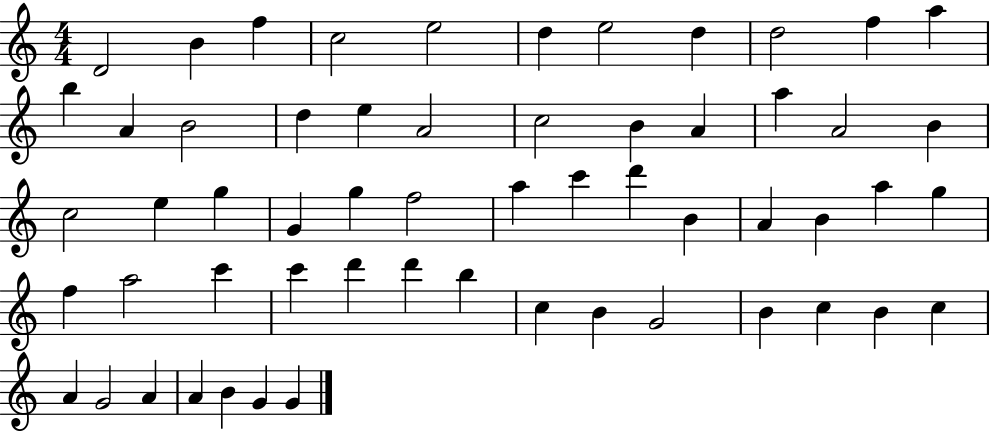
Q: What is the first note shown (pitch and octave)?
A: D4